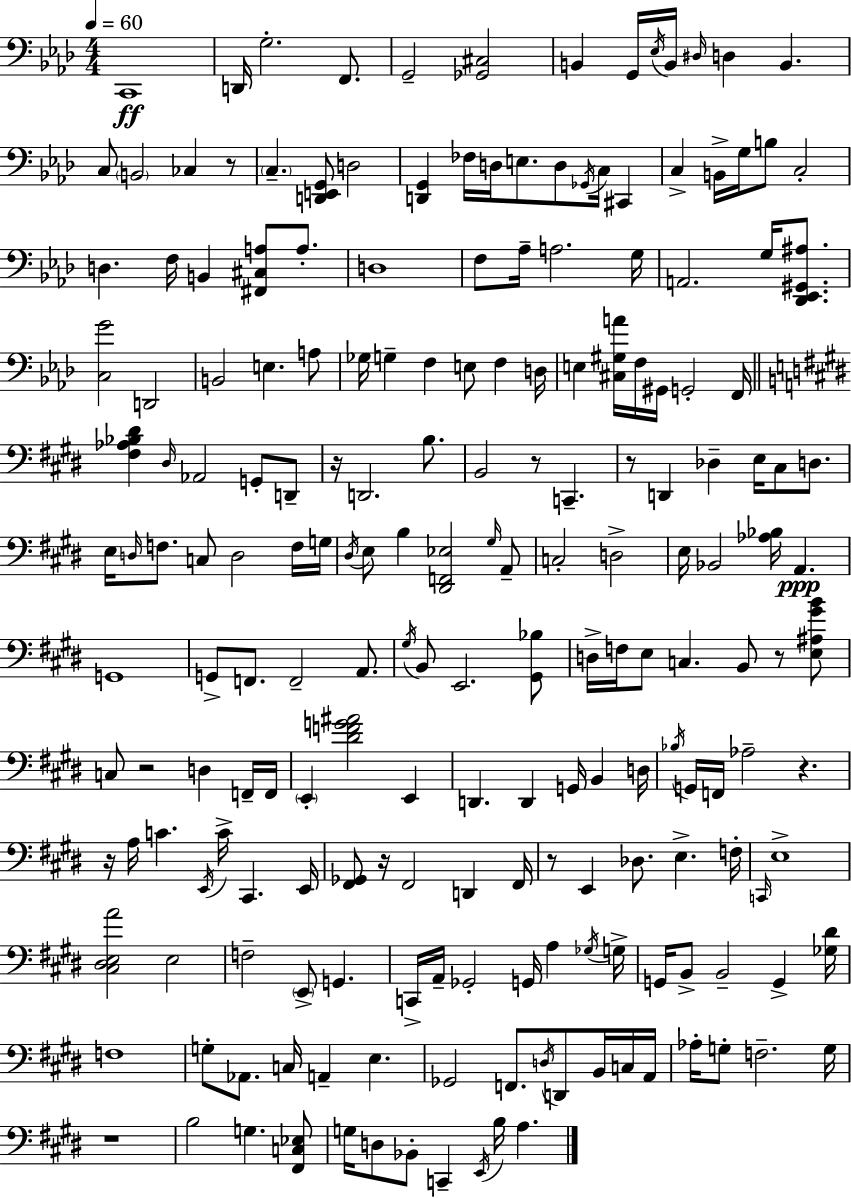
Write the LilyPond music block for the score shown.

{
  \clef bass
  \numericTimeSignature
  \time 4/4
  \key f \minor
  \tempo 4 = 60
  c,1\ff | d,16 g2.-. f,8. | g,2-- <ges, cis>2 | b,4 g,16 \acciaccatura { ees16 } b,16 \grace { dis16 } d4 b,4. | \break c8 \parenthesize b,2 ces4 r8 | \parenthesize c4.-- <d, e, g,>8 d2 | <d, g,>4 fes16 d16 e8. d8 \acciaccatura { ges,16 } c16 cis,4 | c4-> b,16-> g16 b8 c2-. | \break d4. f16 b,4 <fis, cis a>8 a8.-. | d1 | f8 aes16-- a2. g16 | a,2. g16 <des, ees, gis, ais>8. | \break <c g'>2 d,2 | b,2 e4. a8 | ges16 g4-- f4 e8 f4 d16 | e4 <cis gis a'>16 f16 gis,16 g,2-. f,16 | \break \bar "||" \break \key e \major <fis aes bes dis'>4 \grace { dis16 } aes,2 g,8-. d,8-- | r16 d,2. b8. | b,2 r8 c,4.-- | r8 d,4 des4-- e16 cis8 d8. | \break e16 \grace { d16 } f8. c8 d2 f16 g16 | \acciaccatura { dis16 } e8 b4 <dis, f, ees>2 \grace { gis16 } a,8-- | c2-. d2-> | e16 bes,2 <aes bes>16 a,4.\ppp | \break g,1 | g,8-> f,8. f,2-- a,8. | \acciaccatura { gis16 } b,8 e,2. <gis, bes>8 | d16-> f16 e8 c4. b,8 r8 <e ais gis' b'>8 | \break c8 r2 d4 f,16-- f,16 | \parenthesize e,4-. <dis' f' g' ais'>2 e,4 | d,4. d,4 g,16 b,4 d16 | \acciaccatura { bes16 } g,16 f,16 aes2-- r4. | \break r16 a16 c'4. \acciaccatura { e,16 } c'16-> cis,4. e,16 | <fis, ges,>8 r16 fis,2 d,4 fis,16 | r8 e,4 des8. e4.-> f16-. | \grace { c,16 } e1-> | \break <cis dis e a'>2 e2 | f2-- \parenthesize e,8-> g,4. | c,16-> a,16-- ges,2-. g,16 a4 \acciaccatura { ges16 } g16-> | g,16 b,8-> b,2-- g,4-> <ges dis'>16 | \break f1 | g8-. aes,8. c16 a,4-- e4. | ges,2 f,8. \acciaccatura { d16 } d,8 b,16 c16 a,16 | aes16-. g8-. f2.-- g16 | \break r1 | b2 g4. <fis, c ees>8 | g16 d8 bes,8-. c,4-- \acciaccatura { e,16 } b16 a4. | \bar "|."
}